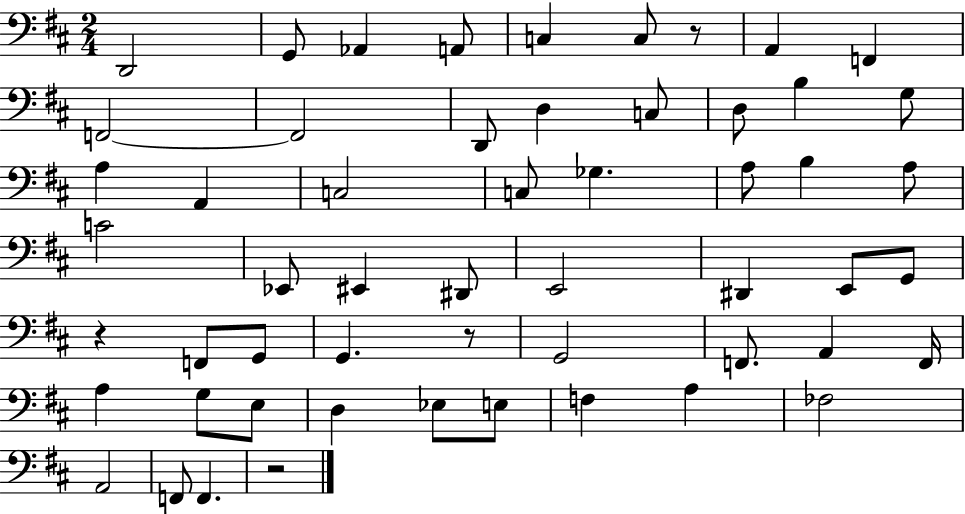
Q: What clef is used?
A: bass